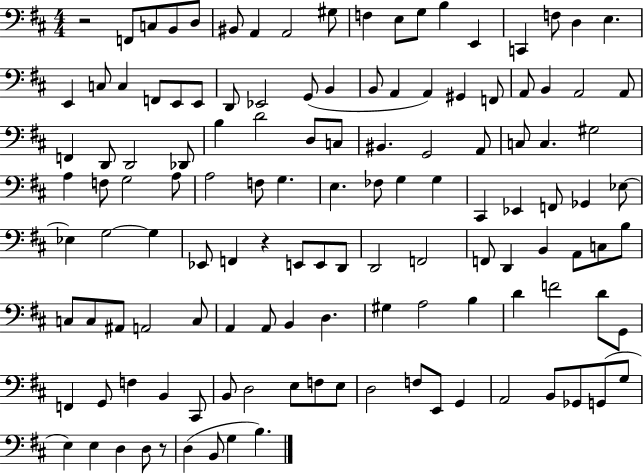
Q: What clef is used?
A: bass